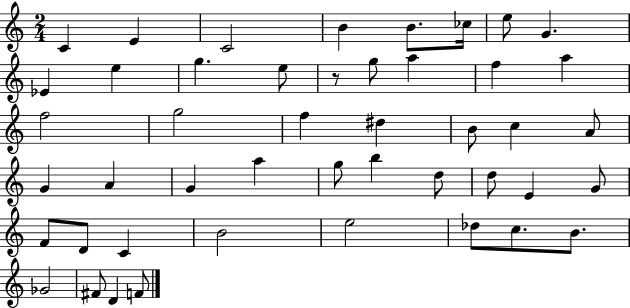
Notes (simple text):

C4/q E4/q C4/h B4/q B4/e. Cb5/s E5/e G4/q. Eb4/q E5/q G5/q. E5/e R/e G5/e A5/q F5/q A5/q F5/h G5/h F5/q D#5/q B4/e C5/q A4/e G4/q A4/q G4/q A5/q G5/e B5/q D5/e D5/e E4/q G4/e F4/e D4/e C4/q B4/h E5/h Db5/e C5/e. B4/e. Gb4/h F#4/e D4/q F4/e